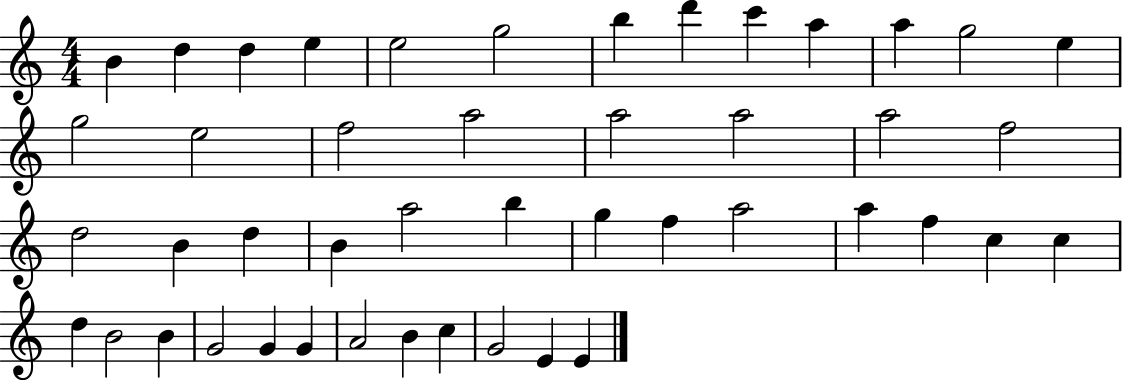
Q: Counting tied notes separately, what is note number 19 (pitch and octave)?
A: A5